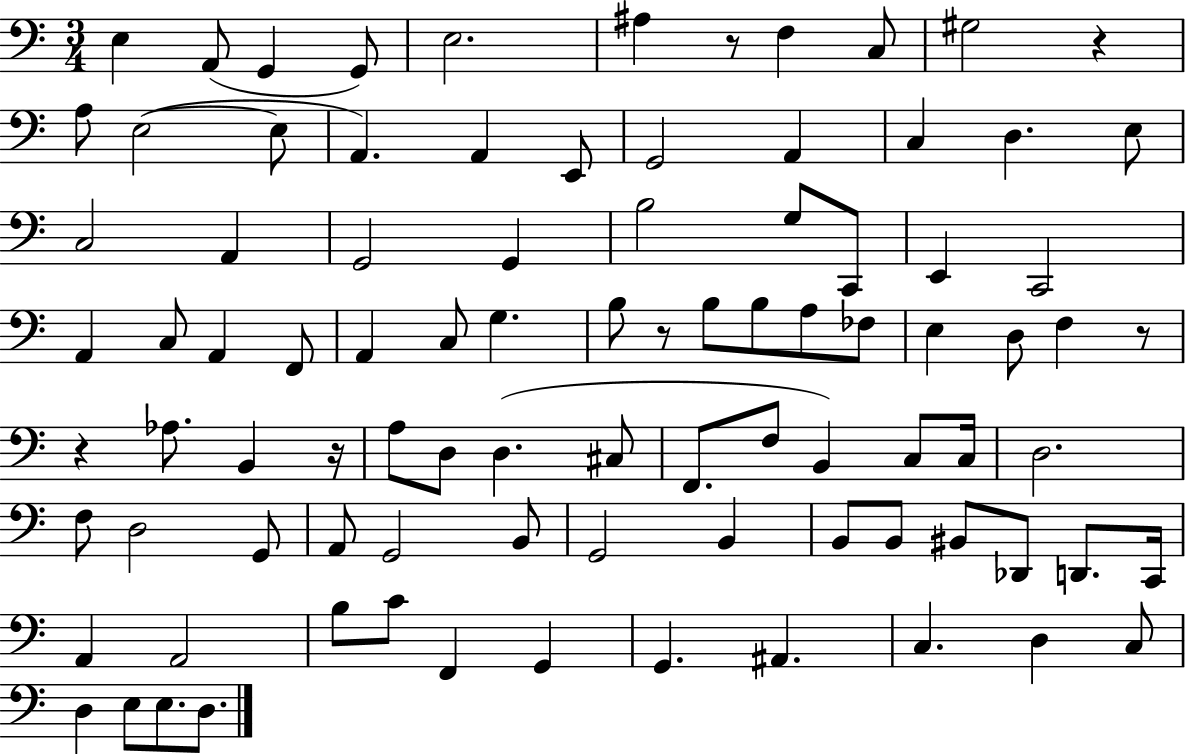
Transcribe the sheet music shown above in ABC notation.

X:1
T:
M:3/4
L:1/8
K:C clef=bass
E,2 (A,, G,,2 G,,) | E,6 | ^A,2 z F,2 C, | ^G,4 z2 |
A, (E,4- E, | A,,3) A,,2 E,, | G,,4 A,,2 | C,2 D,3 E, |
C,4 A,,2 | G,,4 G,,2 | B,4 G, C,, | E,,2 C,,4 |
A,,2 C, A,,2 F,, | A,,2 C, G,3 | B, z B, B, A, _F, | E,2 D, F,2 z |
z2 _A,3/2 B,,2 z/2 | A, D, (D,3 ^C, | F,,3/2 F, B,,2) C, C,/2 | D,6 |
F, D,4 G,, | A,, G,,4 B,, | G,,4 B,,2 | B,, B,, ^B,, _D,, =D,,3/2 C,,/2 |
A,,2 A,,4 | B, C F,,2 G,,2 | G,,3 ^A,,3 | C,3 D,2 C, |
D,2 E, E,3/2 D,3/2 |]